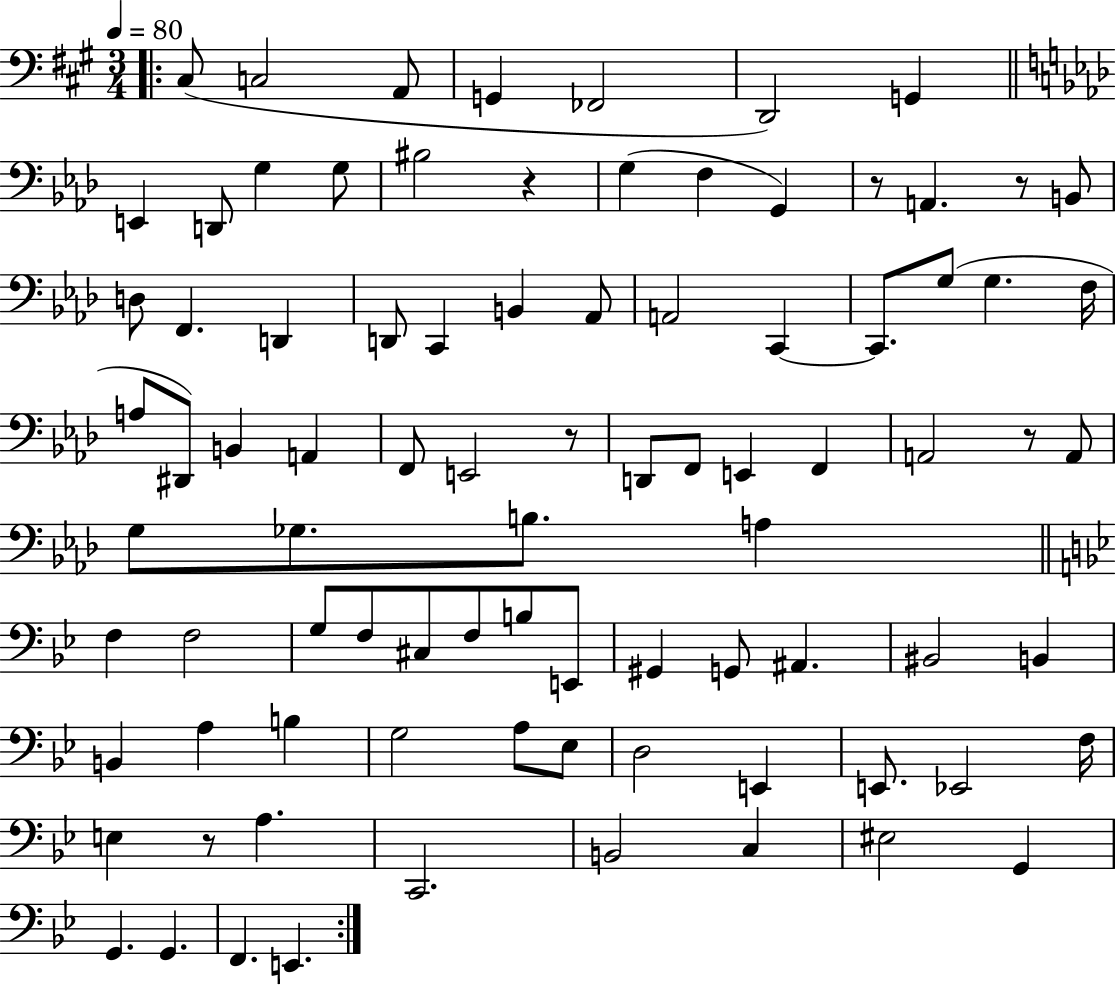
C#3/e C3/h A2/e G2/q Fb2/h D2/h G2/q E2/q D2/e G3/q G3/e B#3/h R/q G3/q F3/q G2/q R/e A2/q. R/e B2/e D3/e F2/q. D2/q D2/e C2/q B2/q Ab2/e A2/h C2/q C2/e. G3/e G3/q. F3/s A3/e D#2/e B2/q A2/q F2/e E2/h R/e D2/e F2/e E2/q F2/q A2/h R/e A2/e G3/e Gb3/e. B3/e. A3/q F3/q F3/h G3/e F3/e C#3/e F3/e B3/e E2/e G#2/q G2/e A#2/q. B#2/h B2/q B2/q A3/q B3/q G3/h A3/e Eb3/e D3/h E2/q E2/e. Eb2/h F3/s E3/q R/e A3/q. C2/h. B2/h C3/q E#3/h G2/q G2/q. G2/q. F2/q. E2/q.